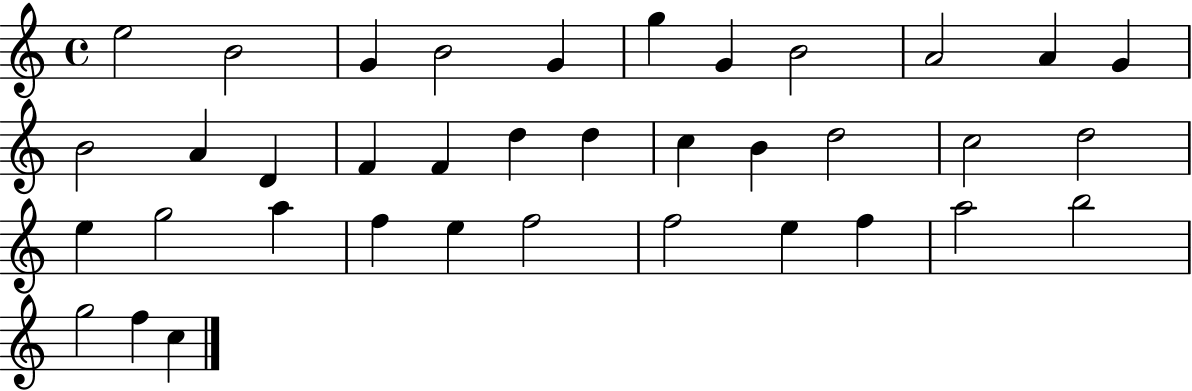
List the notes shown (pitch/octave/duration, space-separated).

E5/h B4/h G4/q B4/h G4/q G5/q G4/q B4/h A4/h A4/q G4/q B4/h A4/q D4/q F4/q F4/q D5/q D5/q C5/q B4/q D5/h C5/h D5/h E5/q G5/h A5/q F5/q E5/q F5/h F5/h E5/q F5/q A5/h B5/h G5/h F5/q C5/q